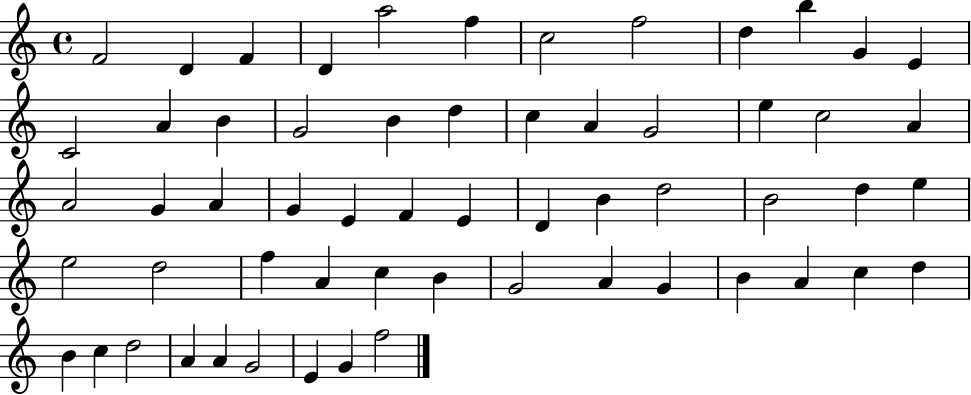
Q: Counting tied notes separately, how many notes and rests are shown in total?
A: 59